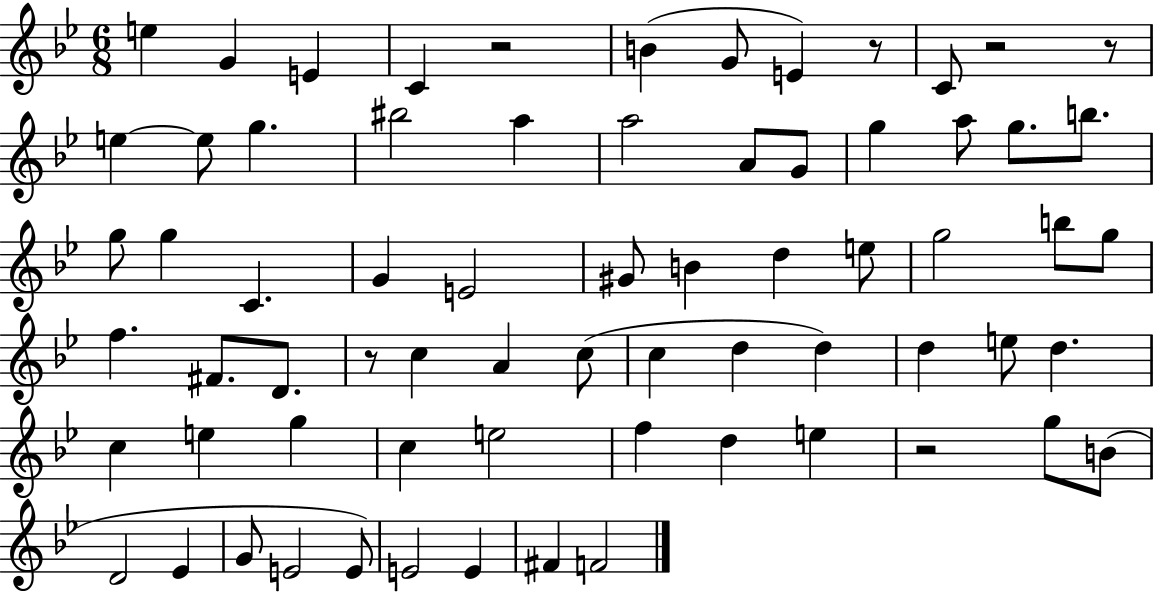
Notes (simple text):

E5/q G4/q E4/q C4/q R/h B4/q G4/e E4/q R/e C4/e R/h R/e E5/q E5/e G5/q. B#5/h A5/q A5/h A4/e G4/e G5/q A5/e G5/e. B5/e. G5/e G5/q C4/q. G4/q E4/h G#4/e B4/q D5/q E5/e G5/h B5/e G5/e F5/q. F#4/e. D4/e. R/e C5/q A4/q C5/e C5/q D5/q D5/q D5/q E5/e D5/q. C5/q E5/q G5/q C5/q E5/h F5/q D5/q E5/q R/h G5/e B4/e D4/h Eb4/q G4/e E4/h E4/e E4/h E4/q F#4/q F4/h